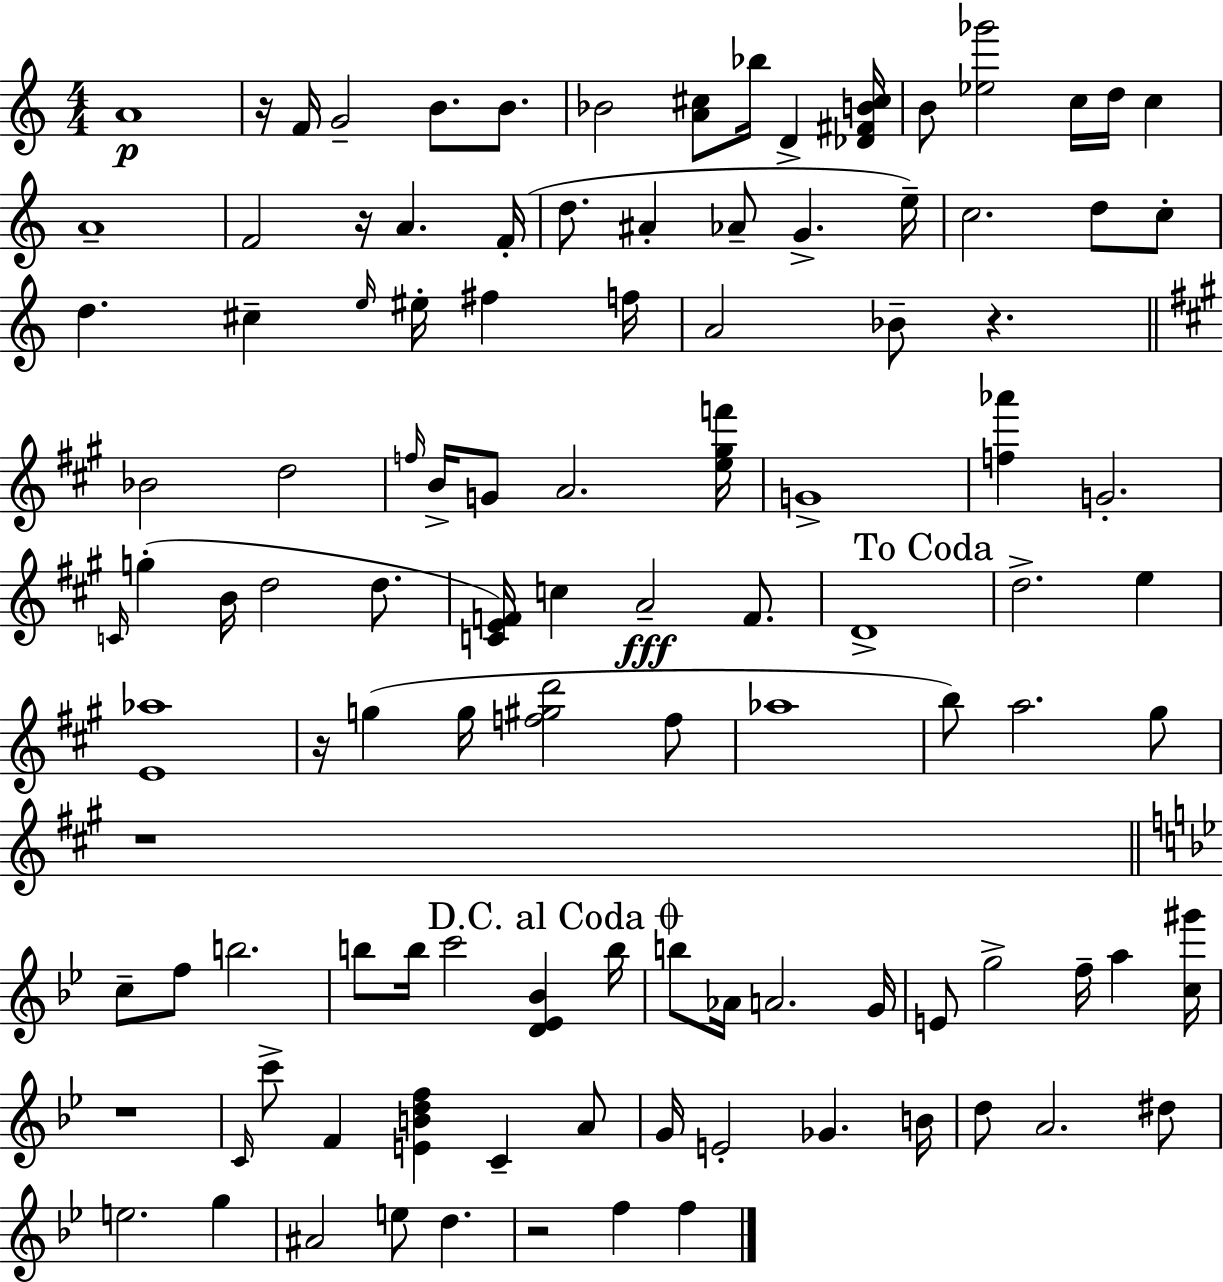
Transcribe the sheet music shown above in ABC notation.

X:1
T:
M:4/4
L:1/8
K:Am
!p!A8 | z/2 F/2 !tenuto!G4 B3/2 B3/2 | _B4 [A^c] _b/2 !accent!D2 [_D^F=B^c]/2 | B [_e_g']4 c/2 d/2 c2 |
!tenuto!A8 | F4 z/2 A3 (.F/2 | d3/2 .^A2 !tenuto!_A !accent!G3 !tenuto!e/2) | c6 d .c |
d3 !tenuto!^c2 {e/2} .^e/2 ^f2 =f/2 | A4 !tenuto!_B z3 ||
K:A
_B4 d4 | {=f/2} !accent!B/2 =G A6 [e^g=f']/2 | !accent!=G8 | [=f_a']2 .=G6 |
{=C/2} (.=g2 B/2 d4 d3/2 | [=CE=F]/2) =c2 !fff!!tenuto!A4 =F3/2 | !accent!D8 "^To Coda"| !accent!d6 e2 |
[E_a]8 | z/2 (=g2 =g/2 [=f^gd']4 =f | _a8 | b) a6 g |
z8 ||
K:Bb
!tenuto!c f =b6 | =b =b/2 c'4 [DE_B]2 =b/2 "^D.C. al Coda"| !coda!=b _A/2 =A6 G/2 | =E !accent!g4 !tenuto!f/2 a2 [c^g']/2 |
z8 | {C/2} !accent!c' F2 [=E=Bdf]2 !tenuto!C2 A | G/2 .=E4 _G3 =B/2 | d A6 ^d |
=e6 g2 | ^A4 =e d3 | z4 f2 f2 |]